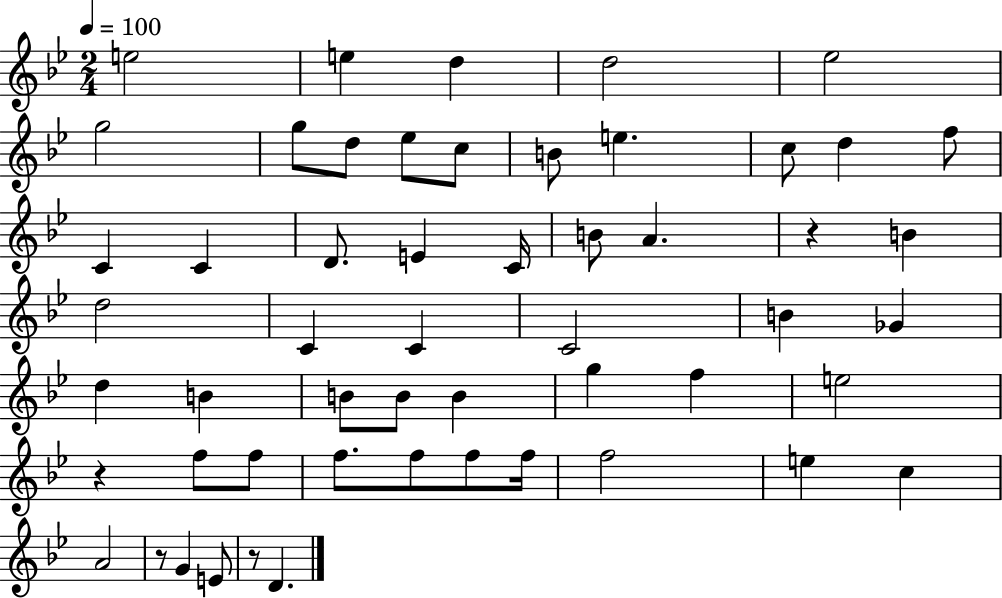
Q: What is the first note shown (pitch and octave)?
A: E5